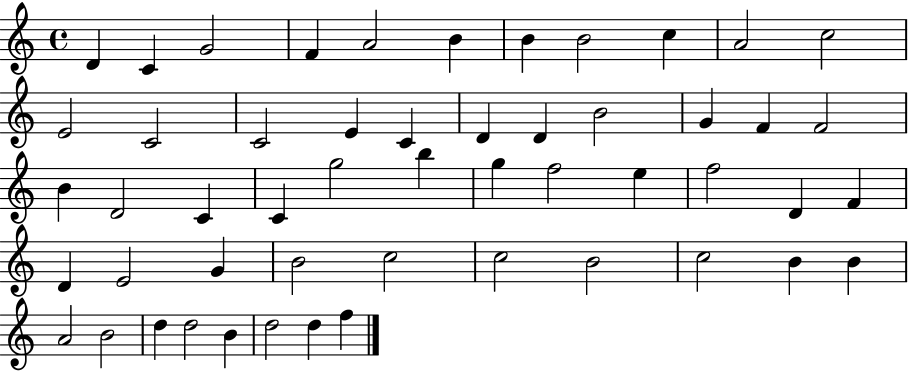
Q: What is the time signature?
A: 4/4